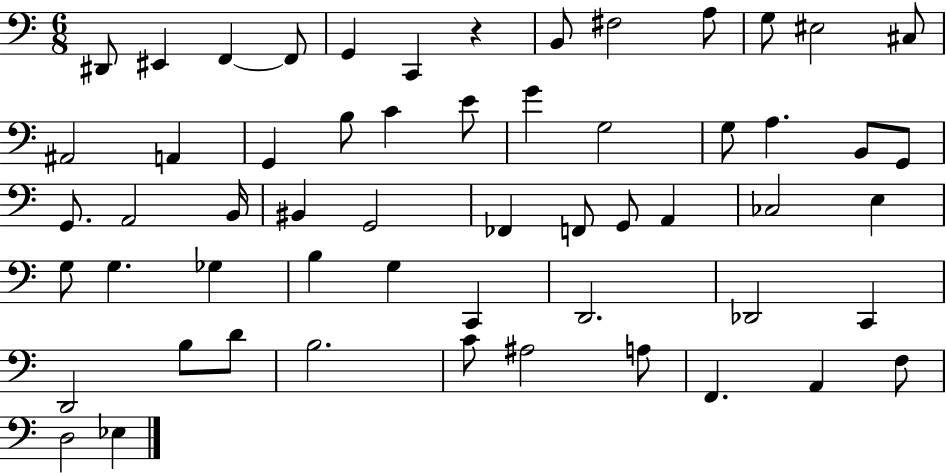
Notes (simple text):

D#2/e E#2/q F2/q F2/e G2/q C2/q R/q B2/e F#3/h A3/e G3/e E#3/h C#3/e A#2/h A2/q G2/q B3/e C4/q E4/e G4/q G3/h G3/e A3/q. B2/e G2/e G2/e. A2/h B2/s B#2/q G2/h Fb2/q F2/e G2/e A2/q Cb3/h E3/q G3/e G3/q. Gb3/q B3/q G3/q C2/q D2/h. Db2/h C2/q D2/h B3/e D4/e B3/h. C4/e A#3/h A3/e F2/q. A2/q F3/e D3/h Eb3/q